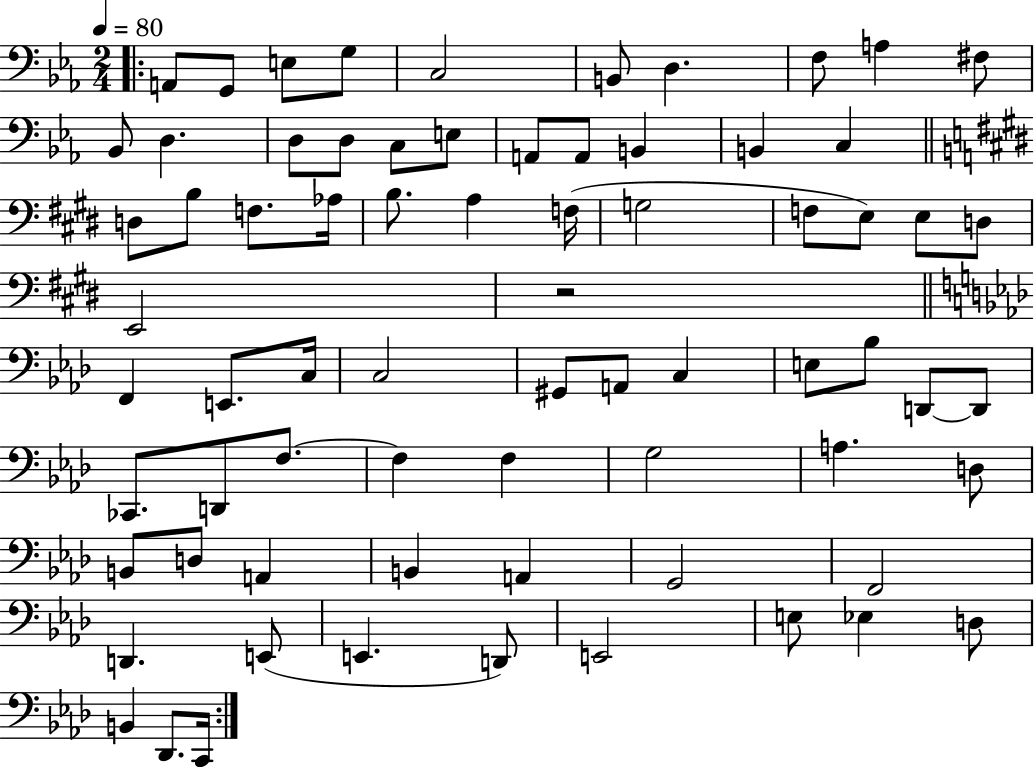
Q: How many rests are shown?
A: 1